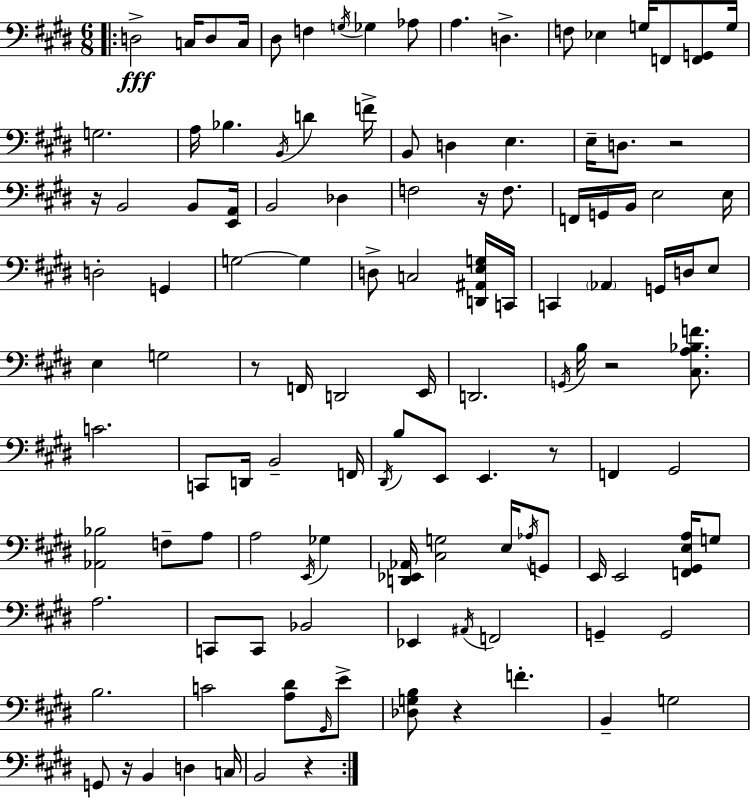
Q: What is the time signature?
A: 6/8